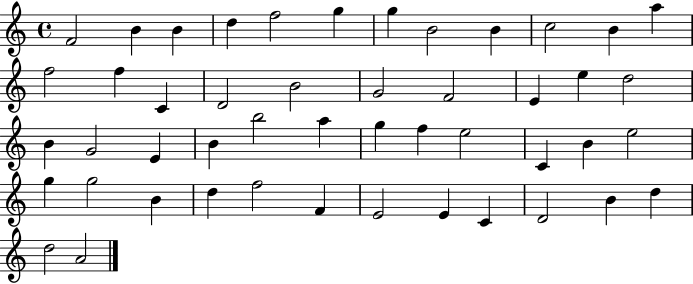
F4/h B4/q B4/q D5/q F5/h G5/q G5/q B4/h B4/q C5/h B4/q A5/q F5/h F5/q C4/q D4/h B4/h G4/h F4/h E4/q E5/q D5/h B4/q G4/h E4/q B4/q B5/h A5/q G5/q F5/q E5/h C4/q B4/q E5/h G5/q G5/h B4/q D5/q F5/h F4/q E4/h E4/q C4/q D4/h B4/q D5/q D5/h A4/h